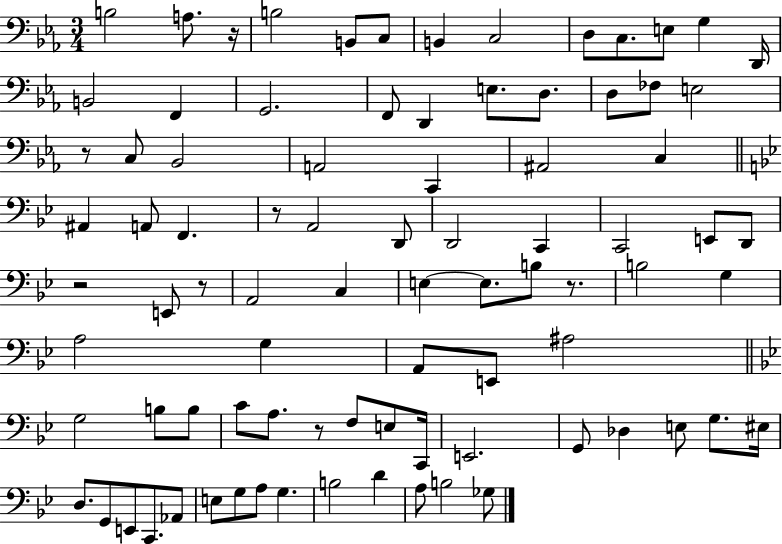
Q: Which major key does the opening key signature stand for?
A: Eb major